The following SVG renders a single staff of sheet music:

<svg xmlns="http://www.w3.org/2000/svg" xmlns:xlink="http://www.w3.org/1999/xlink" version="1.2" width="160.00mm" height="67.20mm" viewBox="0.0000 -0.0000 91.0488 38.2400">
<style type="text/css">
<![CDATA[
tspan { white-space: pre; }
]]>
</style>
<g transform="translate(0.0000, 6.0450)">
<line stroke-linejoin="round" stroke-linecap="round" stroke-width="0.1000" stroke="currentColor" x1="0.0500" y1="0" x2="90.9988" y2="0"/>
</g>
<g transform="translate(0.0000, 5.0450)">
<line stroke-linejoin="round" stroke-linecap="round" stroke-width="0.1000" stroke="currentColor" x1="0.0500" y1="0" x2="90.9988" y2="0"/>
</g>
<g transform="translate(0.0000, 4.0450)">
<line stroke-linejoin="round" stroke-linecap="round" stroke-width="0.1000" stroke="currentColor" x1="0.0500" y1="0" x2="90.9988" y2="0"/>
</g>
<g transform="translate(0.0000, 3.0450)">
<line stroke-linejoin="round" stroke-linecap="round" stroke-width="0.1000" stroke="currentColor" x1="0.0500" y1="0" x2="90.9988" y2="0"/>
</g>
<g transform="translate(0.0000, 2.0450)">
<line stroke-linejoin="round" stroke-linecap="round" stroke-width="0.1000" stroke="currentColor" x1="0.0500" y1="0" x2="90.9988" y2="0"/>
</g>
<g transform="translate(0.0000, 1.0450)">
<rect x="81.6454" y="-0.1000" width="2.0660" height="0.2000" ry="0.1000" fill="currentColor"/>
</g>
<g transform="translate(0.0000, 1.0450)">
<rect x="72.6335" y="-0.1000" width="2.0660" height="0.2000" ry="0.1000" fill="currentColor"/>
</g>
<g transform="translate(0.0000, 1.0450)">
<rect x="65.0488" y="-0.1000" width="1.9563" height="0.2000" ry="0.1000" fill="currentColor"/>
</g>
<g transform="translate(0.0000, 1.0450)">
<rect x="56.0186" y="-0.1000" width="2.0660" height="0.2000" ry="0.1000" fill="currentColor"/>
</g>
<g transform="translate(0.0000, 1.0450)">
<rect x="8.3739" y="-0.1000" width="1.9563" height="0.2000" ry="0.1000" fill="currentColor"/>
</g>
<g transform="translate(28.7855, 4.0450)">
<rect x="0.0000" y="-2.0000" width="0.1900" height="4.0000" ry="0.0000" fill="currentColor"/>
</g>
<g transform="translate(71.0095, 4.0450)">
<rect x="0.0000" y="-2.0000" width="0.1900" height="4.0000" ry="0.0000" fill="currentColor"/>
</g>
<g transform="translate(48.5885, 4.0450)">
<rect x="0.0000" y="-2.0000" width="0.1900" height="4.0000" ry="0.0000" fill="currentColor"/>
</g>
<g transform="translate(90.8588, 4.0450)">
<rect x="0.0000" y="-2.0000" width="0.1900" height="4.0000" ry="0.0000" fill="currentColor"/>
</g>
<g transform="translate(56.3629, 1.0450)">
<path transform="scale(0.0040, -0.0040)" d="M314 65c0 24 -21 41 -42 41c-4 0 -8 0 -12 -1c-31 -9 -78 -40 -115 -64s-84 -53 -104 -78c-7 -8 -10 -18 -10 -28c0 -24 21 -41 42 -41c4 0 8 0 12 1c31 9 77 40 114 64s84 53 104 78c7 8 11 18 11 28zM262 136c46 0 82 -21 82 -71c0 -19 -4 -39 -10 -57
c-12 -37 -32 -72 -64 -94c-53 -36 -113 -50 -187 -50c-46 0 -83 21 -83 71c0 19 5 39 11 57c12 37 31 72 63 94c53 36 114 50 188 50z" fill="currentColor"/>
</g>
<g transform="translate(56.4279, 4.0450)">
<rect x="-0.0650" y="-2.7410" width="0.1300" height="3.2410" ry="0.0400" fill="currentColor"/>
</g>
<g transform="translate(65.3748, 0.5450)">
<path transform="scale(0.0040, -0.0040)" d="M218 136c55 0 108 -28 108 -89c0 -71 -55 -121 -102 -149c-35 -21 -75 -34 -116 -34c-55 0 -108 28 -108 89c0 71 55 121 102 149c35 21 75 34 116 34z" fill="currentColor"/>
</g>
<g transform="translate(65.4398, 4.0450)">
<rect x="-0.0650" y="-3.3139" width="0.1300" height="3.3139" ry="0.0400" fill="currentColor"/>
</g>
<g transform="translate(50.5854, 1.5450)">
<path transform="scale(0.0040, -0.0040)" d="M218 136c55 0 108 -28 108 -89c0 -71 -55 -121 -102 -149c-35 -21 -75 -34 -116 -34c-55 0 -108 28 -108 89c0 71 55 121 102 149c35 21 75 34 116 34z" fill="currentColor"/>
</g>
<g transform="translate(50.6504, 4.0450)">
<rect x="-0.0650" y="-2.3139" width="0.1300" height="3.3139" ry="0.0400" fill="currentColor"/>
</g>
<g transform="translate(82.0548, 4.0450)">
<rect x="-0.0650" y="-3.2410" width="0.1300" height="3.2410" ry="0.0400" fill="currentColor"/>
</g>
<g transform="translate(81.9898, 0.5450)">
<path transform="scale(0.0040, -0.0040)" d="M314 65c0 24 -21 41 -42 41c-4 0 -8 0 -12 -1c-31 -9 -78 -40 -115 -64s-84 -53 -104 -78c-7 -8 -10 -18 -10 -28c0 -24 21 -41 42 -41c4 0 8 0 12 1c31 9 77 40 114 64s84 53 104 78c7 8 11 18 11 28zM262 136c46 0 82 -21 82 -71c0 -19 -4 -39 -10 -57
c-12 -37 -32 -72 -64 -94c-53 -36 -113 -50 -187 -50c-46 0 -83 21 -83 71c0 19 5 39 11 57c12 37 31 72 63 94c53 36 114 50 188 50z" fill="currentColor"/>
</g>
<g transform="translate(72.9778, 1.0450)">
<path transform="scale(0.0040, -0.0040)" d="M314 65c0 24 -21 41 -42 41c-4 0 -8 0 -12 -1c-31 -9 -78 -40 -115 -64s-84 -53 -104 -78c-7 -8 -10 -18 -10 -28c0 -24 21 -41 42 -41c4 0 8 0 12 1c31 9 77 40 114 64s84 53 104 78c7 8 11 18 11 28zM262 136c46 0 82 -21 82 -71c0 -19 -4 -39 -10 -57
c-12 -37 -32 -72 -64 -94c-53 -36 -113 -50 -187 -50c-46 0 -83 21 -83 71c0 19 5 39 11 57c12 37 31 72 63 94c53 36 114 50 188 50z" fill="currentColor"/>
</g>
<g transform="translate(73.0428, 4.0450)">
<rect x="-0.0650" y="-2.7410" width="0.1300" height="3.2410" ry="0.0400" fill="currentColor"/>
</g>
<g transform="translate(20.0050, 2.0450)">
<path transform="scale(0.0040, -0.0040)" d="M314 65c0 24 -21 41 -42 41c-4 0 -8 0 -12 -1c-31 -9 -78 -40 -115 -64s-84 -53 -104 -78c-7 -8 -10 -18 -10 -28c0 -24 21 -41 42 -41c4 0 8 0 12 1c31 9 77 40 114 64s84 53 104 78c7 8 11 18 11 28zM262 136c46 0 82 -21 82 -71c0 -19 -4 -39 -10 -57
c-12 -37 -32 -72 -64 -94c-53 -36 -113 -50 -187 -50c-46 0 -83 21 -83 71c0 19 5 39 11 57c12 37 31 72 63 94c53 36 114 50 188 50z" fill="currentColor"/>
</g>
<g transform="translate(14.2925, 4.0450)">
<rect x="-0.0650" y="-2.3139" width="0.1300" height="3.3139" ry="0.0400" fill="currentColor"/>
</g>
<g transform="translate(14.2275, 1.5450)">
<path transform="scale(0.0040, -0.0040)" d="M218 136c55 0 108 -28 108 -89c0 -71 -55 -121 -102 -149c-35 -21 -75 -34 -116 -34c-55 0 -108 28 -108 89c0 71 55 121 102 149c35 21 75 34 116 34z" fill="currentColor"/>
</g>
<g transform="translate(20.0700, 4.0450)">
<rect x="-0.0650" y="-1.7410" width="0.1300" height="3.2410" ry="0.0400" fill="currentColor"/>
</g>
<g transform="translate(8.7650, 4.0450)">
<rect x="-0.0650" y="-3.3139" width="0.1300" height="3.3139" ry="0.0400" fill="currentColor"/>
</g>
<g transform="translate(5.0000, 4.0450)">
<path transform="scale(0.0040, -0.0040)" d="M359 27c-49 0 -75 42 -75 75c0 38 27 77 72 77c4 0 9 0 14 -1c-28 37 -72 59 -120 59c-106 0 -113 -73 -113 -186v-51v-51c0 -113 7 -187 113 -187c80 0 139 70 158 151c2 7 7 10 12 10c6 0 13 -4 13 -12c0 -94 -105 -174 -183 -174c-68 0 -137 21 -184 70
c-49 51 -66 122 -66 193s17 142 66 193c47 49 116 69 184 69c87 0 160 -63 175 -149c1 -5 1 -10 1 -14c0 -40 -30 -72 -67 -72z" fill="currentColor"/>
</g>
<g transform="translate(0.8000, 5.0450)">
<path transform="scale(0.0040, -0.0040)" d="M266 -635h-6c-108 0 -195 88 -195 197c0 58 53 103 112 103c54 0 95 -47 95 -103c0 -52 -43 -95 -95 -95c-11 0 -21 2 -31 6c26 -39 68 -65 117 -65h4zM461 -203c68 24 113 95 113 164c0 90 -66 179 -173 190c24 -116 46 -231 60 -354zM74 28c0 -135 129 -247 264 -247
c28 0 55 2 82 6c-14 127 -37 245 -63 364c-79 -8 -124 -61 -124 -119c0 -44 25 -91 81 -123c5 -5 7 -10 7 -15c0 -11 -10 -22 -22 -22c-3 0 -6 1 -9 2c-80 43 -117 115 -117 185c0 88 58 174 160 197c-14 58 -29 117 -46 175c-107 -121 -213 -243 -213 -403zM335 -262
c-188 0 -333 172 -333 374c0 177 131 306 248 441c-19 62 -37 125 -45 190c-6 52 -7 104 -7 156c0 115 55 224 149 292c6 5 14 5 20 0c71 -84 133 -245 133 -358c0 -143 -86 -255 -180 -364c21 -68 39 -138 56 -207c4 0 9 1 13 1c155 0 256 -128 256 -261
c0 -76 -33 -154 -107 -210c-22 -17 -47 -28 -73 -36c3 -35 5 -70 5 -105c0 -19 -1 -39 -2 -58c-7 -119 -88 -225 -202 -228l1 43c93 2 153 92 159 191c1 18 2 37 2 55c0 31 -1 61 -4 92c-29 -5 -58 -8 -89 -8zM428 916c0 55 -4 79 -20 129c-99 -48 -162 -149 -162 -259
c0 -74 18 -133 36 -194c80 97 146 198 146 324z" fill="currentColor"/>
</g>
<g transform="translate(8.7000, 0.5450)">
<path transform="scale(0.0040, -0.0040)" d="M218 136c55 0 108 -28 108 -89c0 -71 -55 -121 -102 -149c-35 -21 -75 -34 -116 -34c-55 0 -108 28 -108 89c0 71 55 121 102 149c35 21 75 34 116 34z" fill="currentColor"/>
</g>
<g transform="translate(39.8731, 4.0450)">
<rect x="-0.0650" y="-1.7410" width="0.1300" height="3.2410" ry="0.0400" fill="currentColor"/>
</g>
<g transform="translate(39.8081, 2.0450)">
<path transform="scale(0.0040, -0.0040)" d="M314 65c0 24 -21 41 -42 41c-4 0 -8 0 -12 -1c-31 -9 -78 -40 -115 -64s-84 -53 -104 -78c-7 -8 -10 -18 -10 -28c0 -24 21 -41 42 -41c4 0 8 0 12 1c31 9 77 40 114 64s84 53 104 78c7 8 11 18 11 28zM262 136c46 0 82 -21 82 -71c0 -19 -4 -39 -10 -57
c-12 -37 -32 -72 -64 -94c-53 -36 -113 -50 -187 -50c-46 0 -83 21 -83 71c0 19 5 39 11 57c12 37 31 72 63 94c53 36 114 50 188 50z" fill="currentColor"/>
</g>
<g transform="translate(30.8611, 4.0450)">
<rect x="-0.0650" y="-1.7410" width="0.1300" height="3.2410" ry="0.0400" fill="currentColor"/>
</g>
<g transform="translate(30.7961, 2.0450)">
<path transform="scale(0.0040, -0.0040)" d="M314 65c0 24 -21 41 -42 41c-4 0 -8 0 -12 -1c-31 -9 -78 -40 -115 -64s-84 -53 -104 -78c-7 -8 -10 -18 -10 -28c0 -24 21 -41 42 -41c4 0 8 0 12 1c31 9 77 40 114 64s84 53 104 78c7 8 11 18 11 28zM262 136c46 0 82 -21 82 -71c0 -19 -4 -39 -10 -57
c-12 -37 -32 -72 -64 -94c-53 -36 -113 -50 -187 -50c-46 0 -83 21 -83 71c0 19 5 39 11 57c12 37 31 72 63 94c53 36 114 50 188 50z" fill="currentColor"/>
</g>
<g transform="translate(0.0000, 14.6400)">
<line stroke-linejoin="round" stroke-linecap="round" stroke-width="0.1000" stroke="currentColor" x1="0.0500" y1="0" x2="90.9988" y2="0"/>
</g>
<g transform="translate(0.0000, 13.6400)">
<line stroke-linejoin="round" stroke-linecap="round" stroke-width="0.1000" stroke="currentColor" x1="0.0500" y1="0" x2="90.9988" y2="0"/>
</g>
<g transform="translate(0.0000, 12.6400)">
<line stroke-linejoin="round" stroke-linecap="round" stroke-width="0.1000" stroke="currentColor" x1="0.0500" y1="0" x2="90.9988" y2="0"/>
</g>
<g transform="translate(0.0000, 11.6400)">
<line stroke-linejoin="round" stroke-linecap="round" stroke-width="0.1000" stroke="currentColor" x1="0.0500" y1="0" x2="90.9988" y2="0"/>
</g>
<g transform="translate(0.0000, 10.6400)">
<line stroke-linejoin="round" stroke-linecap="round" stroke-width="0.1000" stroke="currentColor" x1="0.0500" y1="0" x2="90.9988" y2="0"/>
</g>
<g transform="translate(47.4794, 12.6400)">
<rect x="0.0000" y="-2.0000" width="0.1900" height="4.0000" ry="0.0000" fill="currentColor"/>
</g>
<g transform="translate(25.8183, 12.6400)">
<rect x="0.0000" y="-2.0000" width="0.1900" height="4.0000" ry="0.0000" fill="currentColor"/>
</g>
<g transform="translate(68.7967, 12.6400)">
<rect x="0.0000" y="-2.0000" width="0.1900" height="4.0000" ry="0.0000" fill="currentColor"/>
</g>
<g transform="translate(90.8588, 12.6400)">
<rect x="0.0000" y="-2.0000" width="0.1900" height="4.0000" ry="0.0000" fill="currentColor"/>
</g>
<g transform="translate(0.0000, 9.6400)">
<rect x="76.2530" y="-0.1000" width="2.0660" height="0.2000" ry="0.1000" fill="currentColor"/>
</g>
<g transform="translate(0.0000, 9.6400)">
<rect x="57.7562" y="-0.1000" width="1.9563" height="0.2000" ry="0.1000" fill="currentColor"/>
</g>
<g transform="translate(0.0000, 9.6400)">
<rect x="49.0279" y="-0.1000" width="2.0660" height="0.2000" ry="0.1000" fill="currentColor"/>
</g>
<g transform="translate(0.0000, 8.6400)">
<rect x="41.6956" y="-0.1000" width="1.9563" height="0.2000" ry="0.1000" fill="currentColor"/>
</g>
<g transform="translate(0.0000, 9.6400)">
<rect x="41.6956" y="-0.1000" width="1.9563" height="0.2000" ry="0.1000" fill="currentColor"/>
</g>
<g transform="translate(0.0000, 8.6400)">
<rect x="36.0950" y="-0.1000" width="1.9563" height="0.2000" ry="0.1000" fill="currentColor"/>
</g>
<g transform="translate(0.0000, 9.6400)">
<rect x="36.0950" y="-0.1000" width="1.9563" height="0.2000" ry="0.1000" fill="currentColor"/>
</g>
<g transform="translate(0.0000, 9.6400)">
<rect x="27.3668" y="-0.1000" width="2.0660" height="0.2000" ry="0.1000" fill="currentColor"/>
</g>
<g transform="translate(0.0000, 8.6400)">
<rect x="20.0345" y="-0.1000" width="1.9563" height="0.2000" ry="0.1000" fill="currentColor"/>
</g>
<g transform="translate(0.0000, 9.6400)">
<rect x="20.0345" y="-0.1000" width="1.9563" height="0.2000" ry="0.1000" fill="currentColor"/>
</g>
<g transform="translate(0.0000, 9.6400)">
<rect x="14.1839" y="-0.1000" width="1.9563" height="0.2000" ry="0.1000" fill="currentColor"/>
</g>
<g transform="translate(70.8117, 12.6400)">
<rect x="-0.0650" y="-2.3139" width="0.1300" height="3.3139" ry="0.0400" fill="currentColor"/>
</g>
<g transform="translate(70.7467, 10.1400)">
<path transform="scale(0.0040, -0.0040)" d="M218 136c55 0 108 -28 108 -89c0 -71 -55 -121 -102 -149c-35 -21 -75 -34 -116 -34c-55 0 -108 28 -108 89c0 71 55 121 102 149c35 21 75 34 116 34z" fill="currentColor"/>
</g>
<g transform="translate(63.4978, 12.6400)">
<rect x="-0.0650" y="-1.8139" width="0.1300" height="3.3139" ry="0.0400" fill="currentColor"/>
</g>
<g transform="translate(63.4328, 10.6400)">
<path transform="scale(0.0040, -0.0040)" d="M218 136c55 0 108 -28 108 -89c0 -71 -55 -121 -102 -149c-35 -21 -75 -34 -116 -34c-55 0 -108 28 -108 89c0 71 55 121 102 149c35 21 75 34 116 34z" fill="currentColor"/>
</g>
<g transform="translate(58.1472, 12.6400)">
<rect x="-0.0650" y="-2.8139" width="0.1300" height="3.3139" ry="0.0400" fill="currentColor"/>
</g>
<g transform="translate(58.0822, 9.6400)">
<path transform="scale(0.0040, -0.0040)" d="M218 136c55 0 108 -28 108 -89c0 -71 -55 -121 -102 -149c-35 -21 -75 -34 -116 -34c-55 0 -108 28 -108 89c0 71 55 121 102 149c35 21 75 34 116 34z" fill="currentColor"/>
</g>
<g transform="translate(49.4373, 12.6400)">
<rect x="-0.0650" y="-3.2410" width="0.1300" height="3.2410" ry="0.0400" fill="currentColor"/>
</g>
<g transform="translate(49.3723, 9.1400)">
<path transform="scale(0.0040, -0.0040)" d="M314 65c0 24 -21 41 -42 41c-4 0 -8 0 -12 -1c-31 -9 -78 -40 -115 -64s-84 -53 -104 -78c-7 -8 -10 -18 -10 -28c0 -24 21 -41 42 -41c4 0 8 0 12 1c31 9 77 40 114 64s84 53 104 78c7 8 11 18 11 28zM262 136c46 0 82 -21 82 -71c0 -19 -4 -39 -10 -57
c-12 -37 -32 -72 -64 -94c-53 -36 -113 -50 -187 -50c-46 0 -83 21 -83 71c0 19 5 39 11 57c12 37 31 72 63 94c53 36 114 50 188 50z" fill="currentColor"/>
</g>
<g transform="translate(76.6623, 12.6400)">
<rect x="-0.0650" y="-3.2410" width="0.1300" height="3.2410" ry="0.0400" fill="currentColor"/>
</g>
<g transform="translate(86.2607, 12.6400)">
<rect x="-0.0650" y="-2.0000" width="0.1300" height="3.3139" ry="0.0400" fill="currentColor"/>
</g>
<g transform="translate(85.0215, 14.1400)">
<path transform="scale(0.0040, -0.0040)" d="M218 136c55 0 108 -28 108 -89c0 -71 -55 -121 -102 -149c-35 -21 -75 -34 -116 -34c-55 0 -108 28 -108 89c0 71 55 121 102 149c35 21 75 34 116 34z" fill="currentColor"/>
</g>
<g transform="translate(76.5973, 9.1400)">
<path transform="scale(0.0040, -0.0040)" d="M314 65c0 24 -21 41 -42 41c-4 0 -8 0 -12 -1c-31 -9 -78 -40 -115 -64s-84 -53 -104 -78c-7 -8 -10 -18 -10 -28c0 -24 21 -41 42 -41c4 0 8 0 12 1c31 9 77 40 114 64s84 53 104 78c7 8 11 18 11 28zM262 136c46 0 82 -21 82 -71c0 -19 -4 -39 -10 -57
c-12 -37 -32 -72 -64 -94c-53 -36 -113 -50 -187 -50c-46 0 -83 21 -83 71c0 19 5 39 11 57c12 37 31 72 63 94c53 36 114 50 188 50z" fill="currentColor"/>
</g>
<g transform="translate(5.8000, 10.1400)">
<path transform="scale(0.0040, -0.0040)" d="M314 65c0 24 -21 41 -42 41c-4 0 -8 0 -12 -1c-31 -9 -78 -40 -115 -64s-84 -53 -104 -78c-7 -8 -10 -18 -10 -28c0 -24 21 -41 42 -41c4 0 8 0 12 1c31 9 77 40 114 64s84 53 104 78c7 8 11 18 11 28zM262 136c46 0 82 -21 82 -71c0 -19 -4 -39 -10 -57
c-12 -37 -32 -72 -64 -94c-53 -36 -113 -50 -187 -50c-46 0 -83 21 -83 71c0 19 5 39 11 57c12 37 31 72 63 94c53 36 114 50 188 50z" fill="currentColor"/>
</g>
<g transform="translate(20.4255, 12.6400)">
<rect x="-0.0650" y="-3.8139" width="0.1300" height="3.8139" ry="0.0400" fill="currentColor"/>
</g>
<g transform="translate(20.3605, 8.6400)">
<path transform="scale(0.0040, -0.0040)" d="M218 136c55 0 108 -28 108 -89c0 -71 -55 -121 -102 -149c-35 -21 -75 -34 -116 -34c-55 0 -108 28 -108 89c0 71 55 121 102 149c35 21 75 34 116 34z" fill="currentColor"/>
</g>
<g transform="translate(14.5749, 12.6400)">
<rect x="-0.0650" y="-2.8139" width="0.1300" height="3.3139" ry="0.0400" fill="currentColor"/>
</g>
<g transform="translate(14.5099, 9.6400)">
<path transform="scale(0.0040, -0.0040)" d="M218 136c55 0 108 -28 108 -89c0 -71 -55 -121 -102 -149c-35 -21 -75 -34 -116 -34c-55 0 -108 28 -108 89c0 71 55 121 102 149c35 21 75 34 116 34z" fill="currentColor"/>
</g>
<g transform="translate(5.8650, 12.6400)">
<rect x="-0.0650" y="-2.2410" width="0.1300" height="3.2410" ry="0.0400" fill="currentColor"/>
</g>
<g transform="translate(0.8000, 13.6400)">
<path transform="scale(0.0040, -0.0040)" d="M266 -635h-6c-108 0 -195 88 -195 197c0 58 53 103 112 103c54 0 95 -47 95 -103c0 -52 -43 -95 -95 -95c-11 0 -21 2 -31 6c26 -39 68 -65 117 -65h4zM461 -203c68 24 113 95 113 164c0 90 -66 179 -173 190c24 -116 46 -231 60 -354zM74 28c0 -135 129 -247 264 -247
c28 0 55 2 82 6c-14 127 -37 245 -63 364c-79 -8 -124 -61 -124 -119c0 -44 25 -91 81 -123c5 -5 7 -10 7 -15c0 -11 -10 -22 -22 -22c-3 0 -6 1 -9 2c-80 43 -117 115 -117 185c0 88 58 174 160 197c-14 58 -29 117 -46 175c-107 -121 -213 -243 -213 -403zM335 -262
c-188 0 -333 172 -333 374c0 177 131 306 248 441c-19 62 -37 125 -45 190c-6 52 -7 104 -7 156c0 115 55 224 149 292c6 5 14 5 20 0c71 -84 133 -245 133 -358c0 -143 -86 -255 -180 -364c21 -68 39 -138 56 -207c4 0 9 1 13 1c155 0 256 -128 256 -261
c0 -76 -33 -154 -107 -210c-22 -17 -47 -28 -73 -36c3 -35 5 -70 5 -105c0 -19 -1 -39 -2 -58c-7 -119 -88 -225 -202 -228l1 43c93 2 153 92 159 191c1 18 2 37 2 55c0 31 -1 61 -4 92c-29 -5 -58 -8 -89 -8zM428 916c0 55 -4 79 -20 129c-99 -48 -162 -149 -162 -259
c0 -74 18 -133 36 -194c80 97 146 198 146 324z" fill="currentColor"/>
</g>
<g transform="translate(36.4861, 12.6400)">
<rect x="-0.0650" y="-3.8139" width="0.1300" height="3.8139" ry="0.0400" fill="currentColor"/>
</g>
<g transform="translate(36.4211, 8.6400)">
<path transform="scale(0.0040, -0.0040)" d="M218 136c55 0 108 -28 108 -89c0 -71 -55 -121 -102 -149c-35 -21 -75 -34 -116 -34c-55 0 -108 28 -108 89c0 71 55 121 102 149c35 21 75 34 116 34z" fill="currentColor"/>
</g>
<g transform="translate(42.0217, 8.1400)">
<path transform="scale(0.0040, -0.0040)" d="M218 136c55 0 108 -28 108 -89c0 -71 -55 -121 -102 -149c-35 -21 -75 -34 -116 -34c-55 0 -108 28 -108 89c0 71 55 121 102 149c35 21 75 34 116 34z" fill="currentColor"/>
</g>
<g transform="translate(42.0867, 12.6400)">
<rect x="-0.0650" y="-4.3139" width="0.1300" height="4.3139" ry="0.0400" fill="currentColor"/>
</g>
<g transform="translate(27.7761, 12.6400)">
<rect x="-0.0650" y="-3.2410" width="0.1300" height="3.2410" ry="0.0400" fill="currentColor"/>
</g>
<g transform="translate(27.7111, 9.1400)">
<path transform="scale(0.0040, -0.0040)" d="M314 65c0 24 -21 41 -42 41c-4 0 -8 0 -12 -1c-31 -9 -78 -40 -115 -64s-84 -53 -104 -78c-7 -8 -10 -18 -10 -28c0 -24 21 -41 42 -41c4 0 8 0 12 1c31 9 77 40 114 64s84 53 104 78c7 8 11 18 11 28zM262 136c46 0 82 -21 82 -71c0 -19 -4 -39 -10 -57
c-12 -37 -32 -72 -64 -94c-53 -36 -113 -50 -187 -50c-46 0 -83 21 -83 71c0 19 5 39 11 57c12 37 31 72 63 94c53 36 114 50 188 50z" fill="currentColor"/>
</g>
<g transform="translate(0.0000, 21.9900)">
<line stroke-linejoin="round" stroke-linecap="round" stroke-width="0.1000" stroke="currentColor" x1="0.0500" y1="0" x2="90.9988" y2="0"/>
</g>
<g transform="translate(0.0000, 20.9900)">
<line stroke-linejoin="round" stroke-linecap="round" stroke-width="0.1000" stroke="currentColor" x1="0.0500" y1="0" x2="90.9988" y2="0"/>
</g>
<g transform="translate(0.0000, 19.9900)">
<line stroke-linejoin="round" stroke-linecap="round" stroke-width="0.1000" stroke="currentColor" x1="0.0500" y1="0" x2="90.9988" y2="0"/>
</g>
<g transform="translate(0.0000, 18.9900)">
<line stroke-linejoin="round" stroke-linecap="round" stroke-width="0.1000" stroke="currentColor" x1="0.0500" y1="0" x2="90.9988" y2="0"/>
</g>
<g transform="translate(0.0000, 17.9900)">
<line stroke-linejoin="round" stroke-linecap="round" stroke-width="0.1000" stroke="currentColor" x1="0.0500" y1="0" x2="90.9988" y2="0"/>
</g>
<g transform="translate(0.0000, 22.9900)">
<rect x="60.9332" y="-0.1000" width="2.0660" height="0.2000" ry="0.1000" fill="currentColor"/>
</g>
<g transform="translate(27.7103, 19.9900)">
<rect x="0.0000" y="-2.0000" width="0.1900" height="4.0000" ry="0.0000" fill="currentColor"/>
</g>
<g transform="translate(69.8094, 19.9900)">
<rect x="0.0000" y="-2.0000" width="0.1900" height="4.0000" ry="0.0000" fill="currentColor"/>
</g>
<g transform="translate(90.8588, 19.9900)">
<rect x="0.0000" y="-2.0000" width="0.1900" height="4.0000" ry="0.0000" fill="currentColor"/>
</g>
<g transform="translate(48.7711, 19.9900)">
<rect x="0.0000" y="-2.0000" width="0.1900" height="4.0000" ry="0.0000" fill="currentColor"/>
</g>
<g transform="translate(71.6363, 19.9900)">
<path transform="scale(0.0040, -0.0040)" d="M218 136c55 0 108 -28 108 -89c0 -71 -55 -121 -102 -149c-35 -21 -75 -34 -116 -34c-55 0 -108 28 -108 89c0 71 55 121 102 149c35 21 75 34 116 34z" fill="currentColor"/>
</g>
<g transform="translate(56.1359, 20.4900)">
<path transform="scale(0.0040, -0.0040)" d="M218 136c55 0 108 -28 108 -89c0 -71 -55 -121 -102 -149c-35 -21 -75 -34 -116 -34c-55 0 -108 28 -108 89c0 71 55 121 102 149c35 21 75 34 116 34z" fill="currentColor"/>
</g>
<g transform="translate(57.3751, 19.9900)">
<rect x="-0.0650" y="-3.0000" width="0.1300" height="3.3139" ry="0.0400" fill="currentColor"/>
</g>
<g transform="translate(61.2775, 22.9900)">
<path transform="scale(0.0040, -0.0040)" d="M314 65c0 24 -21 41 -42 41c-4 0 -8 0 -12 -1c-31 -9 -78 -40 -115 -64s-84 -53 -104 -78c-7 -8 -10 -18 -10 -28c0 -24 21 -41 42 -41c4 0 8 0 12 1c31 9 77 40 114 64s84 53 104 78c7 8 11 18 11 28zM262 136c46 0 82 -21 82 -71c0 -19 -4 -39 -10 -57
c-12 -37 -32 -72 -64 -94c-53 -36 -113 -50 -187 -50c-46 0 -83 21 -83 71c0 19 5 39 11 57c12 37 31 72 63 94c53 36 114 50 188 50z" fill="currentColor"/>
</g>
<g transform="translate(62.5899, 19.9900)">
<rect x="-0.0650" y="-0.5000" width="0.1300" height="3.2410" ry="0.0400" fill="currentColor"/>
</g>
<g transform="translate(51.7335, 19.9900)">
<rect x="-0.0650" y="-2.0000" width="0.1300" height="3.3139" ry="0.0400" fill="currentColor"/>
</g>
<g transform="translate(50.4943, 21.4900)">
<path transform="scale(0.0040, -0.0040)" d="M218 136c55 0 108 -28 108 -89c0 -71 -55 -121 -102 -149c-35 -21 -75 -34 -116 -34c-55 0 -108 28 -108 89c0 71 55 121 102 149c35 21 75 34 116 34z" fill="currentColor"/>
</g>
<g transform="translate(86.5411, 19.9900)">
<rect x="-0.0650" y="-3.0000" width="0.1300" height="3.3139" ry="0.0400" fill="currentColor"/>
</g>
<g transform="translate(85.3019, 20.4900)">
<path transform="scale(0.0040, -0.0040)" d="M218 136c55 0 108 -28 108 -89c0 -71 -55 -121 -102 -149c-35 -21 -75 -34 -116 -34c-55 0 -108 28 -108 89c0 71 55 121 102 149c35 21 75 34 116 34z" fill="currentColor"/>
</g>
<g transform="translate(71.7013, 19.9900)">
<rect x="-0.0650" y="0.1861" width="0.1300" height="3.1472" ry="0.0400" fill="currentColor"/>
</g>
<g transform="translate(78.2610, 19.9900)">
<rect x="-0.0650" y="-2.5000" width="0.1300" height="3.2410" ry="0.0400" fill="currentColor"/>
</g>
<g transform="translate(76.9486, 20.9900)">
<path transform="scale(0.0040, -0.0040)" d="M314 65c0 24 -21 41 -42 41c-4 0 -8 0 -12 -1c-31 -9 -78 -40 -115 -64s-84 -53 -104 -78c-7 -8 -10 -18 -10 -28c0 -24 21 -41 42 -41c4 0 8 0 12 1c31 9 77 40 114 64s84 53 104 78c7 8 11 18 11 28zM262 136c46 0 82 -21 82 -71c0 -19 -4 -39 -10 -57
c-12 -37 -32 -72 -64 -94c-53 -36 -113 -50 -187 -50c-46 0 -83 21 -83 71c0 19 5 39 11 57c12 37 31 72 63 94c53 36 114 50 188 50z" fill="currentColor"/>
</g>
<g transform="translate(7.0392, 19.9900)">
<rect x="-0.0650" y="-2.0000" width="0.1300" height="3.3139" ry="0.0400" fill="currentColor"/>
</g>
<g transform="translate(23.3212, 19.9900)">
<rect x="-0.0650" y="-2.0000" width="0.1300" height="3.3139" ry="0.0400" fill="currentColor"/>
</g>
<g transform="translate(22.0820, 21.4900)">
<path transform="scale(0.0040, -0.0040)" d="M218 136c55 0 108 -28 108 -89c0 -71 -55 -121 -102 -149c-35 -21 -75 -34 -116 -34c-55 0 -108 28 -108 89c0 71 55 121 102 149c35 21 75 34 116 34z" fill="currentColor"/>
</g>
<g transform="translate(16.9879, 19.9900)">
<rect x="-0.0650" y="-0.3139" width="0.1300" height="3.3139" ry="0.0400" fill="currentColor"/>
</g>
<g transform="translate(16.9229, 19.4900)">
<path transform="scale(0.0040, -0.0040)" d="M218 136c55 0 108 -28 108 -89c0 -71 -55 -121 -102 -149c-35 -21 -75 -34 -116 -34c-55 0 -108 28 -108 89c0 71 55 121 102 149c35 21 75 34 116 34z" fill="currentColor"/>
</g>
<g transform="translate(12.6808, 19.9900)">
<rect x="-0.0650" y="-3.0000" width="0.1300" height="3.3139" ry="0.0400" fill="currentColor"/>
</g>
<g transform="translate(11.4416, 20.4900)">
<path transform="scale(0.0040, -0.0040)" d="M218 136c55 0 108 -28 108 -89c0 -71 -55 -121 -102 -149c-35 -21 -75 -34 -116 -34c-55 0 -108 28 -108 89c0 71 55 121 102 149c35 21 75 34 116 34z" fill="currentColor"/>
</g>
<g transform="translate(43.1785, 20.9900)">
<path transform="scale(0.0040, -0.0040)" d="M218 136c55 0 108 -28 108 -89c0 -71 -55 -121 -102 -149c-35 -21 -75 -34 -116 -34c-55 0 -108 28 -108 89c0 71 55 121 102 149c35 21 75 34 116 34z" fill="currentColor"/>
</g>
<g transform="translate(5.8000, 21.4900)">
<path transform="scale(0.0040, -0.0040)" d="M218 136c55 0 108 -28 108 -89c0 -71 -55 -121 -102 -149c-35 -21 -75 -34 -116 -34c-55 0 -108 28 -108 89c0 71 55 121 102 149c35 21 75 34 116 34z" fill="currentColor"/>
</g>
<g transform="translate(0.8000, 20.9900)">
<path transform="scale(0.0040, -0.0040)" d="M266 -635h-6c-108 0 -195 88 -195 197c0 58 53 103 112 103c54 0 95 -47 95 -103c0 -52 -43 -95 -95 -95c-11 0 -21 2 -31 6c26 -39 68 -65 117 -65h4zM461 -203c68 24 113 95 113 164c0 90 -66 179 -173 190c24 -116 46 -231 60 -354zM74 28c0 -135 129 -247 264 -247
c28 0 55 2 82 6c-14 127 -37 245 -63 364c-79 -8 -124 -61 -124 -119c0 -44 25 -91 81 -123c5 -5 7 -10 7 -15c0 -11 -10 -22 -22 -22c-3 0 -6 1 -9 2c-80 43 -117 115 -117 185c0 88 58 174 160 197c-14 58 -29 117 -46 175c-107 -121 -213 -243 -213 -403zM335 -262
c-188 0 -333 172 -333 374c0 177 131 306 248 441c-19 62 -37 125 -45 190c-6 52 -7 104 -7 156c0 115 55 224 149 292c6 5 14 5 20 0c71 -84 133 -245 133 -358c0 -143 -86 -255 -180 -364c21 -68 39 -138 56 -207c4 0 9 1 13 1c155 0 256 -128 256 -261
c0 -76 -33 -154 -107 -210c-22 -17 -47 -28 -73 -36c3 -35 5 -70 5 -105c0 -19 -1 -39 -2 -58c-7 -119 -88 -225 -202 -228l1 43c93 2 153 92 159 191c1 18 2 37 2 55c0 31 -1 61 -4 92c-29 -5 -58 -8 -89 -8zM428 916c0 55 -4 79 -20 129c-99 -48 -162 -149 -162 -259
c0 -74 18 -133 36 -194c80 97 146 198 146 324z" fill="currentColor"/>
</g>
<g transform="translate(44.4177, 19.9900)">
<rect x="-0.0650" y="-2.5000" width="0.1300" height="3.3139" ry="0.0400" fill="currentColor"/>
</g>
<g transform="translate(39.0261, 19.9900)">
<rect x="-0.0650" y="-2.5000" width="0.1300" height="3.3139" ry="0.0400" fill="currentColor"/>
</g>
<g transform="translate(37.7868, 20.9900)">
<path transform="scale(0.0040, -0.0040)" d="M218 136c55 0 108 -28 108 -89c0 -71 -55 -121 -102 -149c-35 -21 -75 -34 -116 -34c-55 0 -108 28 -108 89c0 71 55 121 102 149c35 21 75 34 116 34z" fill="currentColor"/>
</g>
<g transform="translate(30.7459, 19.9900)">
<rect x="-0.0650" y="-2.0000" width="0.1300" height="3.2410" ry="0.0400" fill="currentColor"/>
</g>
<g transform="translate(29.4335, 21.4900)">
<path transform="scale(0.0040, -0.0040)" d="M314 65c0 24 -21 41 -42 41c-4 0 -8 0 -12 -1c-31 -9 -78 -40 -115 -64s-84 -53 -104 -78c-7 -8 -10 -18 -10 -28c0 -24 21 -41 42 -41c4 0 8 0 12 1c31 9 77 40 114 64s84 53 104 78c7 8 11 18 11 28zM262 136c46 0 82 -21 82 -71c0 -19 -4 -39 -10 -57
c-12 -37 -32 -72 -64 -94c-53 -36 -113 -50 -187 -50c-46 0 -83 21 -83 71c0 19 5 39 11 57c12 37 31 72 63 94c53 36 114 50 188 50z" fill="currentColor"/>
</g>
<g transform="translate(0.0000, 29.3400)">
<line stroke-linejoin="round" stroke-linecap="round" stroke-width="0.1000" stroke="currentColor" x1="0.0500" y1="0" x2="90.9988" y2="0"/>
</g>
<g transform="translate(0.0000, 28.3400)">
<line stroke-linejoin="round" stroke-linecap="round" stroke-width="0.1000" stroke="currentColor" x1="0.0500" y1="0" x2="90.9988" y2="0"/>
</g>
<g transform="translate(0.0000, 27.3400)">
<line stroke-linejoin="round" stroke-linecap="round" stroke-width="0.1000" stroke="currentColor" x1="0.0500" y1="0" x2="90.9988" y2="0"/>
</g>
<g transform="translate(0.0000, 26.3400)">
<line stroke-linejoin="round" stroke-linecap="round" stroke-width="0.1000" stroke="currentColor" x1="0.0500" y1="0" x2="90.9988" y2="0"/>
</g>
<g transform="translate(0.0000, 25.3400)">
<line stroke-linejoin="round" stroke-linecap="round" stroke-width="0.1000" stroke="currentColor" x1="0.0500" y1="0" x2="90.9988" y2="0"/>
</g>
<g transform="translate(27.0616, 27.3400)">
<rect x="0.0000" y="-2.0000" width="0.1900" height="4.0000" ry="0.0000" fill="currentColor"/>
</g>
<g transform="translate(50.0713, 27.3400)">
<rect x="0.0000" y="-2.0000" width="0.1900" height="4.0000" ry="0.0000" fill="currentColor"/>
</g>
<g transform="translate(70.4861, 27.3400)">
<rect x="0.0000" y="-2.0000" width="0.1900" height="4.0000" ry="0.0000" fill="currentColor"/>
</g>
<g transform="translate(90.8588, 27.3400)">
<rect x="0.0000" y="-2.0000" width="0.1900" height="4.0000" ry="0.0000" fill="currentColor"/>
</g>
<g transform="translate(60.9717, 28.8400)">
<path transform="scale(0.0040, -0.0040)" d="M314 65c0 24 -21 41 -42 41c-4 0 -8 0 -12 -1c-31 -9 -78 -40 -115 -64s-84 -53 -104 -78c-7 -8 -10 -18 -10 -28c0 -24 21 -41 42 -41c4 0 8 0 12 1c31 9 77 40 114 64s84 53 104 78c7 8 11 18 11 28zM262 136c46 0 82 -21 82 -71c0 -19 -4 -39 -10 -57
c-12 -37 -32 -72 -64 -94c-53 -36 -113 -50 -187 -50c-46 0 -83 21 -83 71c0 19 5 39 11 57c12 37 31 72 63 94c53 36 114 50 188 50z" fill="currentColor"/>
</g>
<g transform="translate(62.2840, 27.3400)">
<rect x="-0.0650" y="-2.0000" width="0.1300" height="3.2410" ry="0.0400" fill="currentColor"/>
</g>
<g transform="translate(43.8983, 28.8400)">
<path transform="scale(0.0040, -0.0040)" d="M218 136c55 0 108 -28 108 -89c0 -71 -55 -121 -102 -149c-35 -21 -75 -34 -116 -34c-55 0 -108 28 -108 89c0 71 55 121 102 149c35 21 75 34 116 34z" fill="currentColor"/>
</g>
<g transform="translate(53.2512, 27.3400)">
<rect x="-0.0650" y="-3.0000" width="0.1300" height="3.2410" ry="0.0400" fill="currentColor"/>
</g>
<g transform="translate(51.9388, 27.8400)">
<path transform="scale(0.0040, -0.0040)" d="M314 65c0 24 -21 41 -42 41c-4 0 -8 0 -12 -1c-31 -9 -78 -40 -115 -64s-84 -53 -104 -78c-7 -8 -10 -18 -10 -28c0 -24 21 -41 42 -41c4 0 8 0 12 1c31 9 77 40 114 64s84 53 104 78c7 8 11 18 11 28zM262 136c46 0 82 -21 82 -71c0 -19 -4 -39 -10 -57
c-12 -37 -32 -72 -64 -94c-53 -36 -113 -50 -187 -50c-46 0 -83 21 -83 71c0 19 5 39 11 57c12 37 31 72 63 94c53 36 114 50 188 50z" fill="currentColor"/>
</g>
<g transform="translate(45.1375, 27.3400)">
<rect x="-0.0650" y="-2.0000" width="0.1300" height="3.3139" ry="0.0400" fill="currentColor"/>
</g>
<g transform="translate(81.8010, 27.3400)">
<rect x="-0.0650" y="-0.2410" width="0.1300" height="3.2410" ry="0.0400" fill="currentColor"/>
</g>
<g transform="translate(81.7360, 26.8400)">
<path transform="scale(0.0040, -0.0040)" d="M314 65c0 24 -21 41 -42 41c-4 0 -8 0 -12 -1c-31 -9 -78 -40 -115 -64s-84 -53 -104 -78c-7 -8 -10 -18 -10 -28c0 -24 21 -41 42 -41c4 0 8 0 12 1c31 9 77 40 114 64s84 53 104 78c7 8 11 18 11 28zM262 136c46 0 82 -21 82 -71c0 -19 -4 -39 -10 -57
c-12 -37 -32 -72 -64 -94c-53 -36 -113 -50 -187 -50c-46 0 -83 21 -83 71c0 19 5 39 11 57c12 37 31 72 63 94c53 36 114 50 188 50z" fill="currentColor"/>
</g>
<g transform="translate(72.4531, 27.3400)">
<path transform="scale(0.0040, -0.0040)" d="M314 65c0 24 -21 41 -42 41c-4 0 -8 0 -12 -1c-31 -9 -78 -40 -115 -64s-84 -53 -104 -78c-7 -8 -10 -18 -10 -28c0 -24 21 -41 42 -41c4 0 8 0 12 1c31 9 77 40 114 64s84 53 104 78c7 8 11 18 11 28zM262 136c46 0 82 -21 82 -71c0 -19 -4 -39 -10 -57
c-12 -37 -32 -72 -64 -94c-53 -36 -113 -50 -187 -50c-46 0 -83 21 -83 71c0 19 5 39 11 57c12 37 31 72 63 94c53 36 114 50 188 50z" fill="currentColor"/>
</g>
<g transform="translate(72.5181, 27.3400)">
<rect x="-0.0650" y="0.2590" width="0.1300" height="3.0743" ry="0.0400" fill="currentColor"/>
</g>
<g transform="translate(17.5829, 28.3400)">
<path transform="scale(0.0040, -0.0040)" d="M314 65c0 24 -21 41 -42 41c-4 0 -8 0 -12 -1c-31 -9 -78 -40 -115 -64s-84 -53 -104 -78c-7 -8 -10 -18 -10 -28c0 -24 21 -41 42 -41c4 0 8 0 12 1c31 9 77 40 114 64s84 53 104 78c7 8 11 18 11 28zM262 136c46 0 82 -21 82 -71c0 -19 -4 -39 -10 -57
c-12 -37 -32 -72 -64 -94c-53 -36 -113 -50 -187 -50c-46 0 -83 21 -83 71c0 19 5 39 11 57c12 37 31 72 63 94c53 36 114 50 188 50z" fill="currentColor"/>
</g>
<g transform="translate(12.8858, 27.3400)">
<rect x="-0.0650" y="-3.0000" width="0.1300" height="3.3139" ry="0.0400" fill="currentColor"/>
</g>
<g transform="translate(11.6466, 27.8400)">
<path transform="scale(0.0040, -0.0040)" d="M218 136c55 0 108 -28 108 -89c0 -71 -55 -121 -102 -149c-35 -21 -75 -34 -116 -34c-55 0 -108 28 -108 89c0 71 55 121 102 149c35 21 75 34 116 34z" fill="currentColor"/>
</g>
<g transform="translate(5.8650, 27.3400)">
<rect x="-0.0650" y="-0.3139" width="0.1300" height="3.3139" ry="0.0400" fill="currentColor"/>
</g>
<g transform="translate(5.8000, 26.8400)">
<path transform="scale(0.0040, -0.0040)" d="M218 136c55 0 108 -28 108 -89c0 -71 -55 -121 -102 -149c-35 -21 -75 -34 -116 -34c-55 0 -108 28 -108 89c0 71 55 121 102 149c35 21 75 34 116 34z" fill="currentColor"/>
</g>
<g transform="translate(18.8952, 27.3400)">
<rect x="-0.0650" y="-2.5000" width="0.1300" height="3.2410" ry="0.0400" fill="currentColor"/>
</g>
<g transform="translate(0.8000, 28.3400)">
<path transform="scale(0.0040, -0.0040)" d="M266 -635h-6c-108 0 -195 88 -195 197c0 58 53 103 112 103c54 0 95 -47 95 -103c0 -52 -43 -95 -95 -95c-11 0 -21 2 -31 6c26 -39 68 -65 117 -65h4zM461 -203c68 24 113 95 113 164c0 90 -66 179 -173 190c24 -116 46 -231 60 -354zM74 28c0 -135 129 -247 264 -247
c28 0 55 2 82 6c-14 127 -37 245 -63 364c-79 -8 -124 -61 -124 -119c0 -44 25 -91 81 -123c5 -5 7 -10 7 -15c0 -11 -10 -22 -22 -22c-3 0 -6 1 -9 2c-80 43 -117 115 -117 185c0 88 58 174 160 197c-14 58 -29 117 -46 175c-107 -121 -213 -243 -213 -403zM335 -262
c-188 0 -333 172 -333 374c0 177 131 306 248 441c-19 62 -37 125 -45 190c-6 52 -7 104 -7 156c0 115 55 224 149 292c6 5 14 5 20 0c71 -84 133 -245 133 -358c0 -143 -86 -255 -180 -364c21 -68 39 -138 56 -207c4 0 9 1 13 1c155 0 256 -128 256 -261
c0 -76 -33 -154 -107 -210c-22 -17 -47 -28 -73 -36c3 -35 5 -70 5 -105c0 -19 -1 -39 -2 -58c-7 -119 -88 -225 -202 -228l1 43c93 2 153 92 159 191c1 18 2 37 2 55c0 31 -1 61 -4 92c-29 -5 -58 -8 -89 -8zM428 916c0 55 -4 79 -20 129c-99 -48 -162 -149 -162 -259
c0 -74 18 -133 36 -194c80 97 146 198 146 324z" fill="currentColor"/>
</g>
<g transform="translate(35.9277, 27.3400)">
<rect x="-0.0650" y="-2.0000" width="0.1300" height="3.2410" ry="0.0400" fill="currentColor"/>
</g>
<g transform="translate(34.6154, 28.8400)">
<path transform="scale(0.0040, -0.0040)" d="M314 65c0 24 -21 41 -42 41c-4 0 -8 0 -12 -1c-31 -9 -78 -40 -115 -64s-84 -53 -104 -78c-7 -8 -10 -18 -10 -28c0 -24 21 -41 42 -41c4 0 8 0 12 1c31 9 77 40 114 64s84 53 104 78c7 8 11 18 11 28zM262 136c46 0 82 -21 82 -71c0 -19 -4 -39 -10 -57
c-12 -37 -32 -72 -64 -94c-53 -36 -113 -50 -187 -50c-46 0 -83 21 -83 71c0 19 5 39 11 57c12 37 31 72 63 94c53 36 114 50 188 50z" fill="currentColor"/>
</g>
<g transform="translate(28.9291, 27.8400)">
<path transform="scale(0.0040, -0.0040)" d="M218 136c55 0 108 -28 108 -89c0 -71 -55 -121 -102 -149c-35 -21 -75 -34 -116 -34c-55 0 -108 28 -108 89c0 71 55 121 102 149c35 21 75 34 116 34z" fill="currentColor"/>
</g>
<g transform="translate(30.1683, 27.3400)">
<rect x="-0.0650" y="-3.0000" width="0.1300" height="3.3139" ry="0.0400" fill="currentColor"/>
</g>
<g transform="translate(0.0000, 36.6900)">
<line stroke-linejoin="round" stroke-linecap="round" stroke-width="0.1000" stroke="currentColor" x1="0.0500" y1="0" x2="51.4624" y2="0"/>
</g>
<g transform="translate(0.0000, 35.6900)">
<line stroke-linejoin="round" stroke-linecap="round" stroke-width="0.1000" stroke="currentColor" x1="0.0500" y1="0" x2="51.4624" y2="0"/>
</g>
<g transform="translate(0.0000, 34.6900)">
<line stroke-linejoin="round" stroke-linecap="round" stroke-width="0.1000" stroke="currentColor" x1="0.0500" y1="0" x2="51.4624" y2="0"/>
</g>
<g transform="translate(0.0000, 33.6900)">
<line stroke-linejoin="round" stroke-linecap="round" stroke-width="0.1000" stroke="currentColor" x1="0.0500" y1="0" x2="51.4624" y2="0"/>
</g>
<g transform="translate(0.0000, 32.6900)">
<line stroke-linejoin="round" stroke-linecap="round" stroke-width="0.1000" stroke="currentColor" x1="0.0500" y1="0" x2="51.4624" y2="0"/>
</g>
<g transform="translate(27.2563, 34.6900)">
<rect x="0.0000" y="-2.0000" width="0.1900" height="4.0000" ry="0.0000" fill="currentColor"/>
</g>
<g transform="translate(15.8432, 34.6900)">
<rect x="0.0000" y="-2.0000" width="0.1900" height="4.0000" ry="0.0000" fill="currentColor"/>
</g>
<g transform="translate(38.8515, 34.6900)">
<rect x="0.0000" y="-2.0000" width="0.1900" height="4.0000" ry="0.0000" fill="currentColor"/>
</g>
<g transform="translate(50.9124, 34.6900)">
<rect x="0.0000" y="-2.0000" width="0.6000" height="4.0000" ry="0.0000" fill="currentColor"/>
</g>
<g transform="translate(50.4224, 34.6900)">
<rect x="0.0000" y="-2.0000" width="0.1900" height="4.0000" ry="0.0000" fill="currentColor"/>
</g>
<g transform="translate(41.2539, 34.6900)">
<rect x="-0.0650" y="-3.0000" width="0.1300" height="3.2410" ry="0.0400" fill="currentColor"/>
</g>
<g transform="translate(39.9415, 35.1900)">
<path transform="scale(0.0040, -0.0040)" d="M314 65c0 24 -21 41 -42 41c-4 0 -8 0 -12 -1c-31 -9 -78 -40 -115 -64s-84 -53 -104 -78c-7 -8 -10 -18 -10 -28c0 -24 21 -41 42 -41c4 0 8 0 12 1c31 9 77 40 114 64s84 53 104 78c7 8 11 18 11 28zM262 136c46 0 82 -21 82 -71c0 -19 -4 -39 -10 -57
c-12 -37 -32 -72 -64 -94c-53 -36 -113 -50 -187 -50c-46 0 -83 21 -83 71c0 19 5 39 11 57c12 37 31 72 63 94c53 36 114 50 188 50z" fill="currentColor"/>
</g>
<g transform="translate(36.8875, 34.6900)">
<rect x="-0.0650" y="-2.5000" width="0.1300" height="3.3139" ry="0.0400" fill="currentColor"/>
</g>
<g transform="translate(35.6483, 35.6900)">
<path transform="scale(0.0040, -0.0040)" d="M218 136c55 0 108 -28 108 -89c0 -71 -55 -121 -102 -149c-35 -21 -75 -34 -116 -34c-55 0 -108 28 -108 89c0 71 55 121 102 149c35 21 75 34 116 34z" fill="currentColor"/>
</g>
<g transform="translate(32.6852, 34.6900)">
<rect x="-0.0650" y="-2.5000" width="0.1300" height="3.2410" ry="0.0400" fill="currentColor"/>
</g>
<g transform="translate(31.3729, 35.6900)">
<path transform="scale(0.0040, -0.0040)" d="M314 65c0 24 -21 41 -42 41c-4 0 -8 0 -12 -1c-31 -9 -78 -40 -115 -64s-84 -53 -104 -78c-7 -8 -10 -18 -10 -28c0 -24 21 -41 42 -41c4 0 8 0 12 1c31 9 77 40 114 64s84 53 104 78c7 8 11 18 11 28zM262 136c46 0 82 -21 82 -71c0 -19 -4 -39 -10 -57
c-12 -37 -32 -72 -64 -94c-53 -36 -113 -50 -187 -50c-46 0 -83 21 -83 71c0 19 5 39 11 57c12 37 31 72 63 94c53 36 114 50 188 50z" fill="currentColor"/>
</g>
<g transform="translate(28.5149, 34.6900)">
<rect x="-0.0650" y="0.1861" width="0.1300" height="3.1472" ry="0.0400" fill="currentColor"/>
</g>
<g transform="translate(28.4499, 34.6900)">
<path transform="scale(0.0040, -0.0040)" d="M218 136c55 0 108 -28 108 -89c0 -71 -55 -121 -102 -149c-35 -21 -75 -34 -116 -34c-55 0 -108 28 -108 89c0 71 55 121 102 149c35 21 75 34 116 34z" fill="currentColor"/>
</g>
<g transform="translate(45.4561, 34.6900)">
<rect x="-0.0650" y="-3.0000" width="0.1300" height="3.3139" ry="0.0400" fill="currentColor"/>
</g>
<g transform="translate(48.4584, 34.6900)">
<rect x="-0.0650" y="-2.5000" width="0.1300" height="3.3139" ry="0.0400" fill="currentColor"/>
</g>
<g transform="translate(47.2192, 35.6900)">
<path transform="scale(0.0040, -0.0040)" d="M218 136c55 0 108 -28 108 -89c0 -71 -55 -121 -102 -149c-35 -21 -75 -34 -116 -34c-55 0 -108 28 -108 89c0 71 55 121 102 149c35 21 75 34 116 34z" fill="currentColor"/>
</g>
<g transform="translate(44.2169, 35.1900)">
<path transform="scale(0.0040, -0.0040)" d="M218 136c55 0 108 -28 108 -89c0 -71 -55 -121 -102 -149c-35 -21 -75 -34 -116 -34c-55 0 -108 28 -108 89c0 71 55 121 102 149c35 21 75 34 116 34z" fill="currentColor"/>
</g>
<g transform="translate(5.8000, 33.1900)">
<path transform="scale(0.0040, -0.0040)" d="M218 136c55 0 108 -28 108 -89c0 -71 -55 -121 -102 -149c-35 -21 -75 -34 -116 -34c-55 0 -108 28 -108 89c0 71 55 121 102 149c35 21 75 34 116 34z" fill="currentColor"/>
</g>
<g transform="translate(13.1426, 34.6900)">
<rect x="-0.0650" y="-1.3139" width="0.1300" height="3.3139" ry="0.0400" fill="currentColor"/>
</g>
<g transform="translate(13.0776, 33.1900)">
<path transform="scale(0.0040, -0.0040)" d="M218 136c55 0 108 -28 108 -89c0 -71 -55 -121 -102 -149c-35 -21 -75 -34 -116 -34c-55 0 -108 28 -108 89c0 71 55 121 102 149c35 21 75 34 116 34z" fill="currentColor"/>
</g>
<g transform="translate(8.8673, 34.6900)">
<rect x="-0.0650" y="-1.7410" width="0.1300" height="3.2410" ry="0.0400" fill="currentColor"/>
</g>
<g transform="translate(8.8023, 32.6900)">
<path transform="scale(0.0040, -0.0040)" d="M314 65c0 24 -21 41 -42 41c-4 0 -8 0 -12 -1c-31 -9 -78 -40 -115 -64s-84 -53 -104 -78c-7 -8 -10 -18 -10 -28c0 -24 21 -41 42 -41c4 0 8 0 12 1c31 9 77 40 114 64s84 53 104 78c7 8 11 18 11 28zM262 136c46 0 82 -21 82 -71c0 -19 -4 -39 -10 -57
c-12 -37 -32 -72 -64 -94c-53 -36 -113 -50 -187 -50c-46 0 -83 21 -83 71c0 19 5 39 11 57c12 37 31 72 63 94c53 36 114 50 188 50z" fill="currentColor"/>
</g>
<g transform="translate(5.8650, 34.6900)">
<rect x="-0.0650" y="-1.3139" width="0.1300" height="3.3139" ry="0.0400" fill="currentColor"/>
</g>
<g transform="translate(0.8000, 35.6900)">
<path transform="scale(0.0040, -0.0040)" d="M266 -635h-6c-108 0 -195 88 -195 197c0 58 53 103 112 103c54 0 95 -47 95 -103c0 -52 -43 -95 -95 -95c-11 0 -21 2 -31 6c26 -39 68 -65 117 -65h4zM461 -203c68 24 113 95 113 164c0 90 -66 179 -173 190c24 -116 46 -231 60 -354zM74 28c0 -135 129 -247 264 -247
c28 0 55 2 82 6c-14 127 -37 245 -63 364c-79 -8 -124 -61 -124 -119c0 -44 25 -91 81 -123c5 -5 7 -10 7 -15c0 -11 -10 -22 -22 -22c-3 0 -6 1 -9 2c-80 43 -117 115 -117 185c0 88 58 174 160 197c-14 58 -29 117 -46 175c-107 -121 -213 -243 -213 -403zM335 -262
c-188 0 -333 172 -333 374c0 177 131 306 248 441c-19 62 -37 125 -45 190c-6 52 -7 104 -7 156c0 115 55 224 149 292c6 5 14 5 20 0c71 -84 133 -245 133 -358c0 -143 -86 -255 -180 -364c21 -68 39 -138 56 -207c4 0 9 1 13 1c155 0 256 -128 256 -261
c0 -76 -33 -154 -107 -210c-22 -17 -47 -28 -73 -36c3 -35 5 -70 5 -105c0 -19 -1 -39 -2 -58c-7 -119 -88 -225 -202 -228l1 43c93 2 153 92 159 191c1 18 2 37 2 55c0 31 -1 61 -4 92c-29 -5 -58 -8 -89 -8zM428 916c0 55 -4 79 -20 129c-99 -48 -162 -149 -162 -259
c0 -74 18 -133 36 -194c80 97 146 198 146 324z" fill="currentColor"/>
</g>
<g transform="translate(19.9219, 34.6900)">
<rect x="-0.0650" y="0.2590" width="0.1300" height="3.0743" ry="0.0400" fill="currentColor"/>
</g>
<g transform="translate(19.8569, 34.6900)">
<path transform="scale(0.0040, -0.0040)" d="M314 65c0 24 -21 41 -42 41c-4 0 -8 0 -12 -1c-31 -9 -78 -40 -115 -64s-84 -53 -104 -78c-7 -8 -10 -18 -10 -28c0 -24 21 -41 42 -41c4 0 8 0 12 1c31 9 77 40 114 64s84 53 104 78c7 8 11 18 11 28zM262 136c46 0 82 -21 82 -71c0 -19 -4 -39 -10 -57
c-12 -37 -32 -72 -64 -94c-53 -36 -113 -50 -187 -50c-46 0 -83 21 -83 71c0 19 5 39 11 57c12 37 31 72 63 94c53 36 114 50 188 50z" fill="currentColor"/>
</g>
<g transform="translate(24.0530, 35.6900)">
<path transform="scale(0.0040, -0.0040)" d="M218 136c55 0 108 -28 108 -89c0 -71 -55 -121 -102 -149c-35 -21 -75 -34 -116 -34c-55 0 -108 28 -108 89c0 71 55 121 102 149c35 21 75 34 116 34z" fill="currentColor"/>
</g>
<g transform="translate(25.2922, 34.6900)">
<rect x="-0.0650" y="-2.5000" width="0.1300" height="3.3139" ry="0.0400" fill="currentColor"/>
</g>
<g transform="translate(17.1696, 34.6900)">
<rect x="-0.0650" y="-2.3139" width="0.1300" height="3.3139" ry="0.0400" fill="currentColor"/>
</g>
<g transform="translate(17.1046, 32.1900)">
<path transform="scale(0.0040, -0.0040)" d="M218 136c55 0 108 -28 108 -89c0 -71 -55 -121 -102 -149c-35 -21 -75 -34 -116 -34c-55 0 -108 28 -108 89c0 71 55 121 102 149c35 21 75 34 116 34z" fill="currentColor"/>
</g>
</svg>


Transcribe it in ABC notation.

X:1
T:
M:C
L:1/8
K:C
b2 g2 f4 | f4 f4 | g2 a4 b2 | a4 b4 |
g4 a2 c'2 | b4 c'2 d'2 | b4 a2 f2 | g2 b4 F2 |
F2 A2 c2 F2 | F4 G2 G2 | F2 A2 C4 | B2 G4 A2 |
c2 A2 G4 | A2 F4 F2 | A4 F4 | B4 c4 |
e2 f4 e2 | g2 B4 G2 | B2 G4 G2 | A4 A2 G2 |]